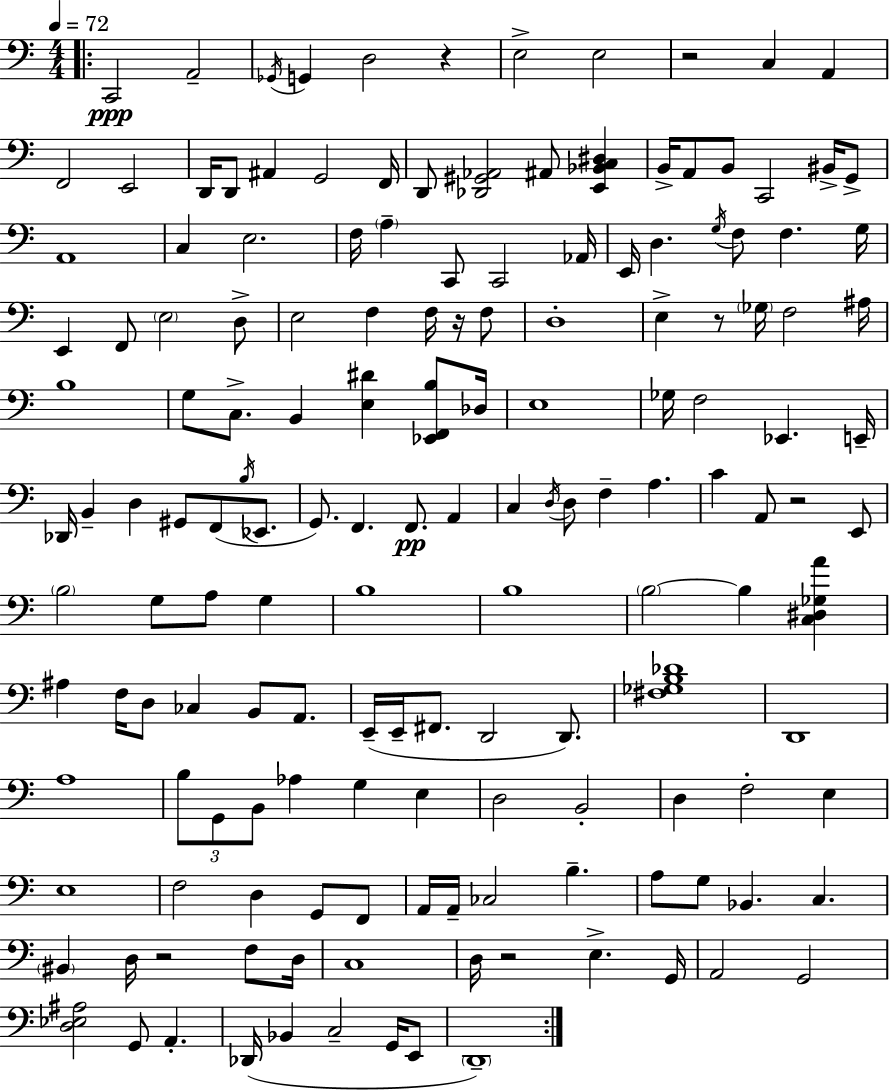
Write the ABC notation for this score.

X:1
T:
M:4/4
L:1/8
Q:1/4=72
K:Am clef=bass
|: !ppp!C,,4 !tenuto!A,,4 | {/_G,,/2} =G,,2 D,4 z2 | !accent!E,4 E,4 | z4 C,2 A,,2 |
F,,4 E,,4 | D,,/2 D,, ^A,,2 G,,4 F,,/2 | D,, [_D,,^G,,_A,,]4 ^A,, [E,,_B,,C,^D,]2 | !accent!B,,/2 A,, B,, C,,4 !accent!^B,,/2 !accent!G,, |
A,,8 | C,2 E,6 | F,/2 !tenuto!A,2 C,, C,,4 _A,,/2 | E,,/2 D,3 {/G,/2} F, F,3 G,/2 |
E,,2 F,, E,4 !accent!D, | E,4 F,2 F,/2 z/2 F, | .D,8 | !accent!E,2 z _G,/2 F,4 ^A,/2 |
B,8 | G, !accent!C,3/2 B,,2 [E,^D]2 [_E,,F,,B,] _D,/2 | E,8 | _G,/2 F,4 _E,,3 !tenuto!=E,,/2 |
_D,,/2 !tenuto!B,,2 =D,2 ^G,, (F,, {/B,/2} _E,,3/2 | G,,3/2) F,,3 !pp!F,,3/2 A,,2 | C,2 {/D,/2} D, !tenuto!F,2 A,3 | C2 A,, z4 E,, |
B,4 G, A, G,2 | B,8 | B,8 | B,4- B,2 [C,^D,_G,A]2 |
^A,2 F,/2 D, _C,2 B,, =A,,3/2 | (!tenuto!E,,/2 !tenuto!E,,/2 ^F,,3/2 D,,4 D,,3/2) | [^F,_G,B,_D]8 | D,,8 |
A,8 | (3B, G,, B,, _A,2 G,2 E,2 | D,4 .B,,4 | D,2 .F,4 E,2 |
E,8 | F,4 D,2 G,, F,, | A,,/2 !tenuto!A,,/2 _C,4 !tenuto!B,3 | A, G, _B,,3 C,3 |
^B,,2 D,/2 z4 F, D,/2 | C,8 | D,/2 z4 !accent!E,3 G,,/2 | A,,4 G,,4 |
[D,_E,^A,]4 G,, .=A,,3 | (_D,,/2 _B,,2 !tenuto!C,4 G,,/2 E,, | !tenuto!D,,8) :|